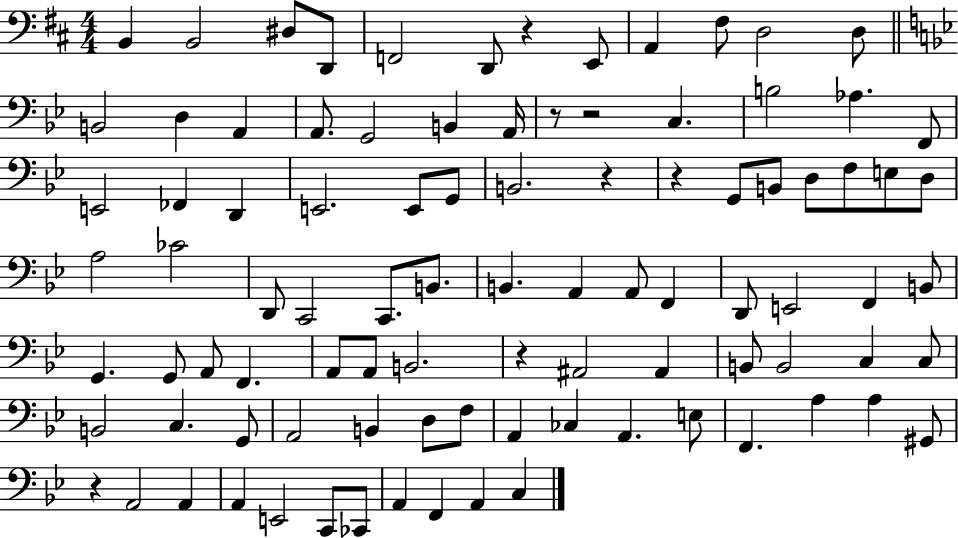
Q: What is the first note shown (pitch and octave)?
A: B2